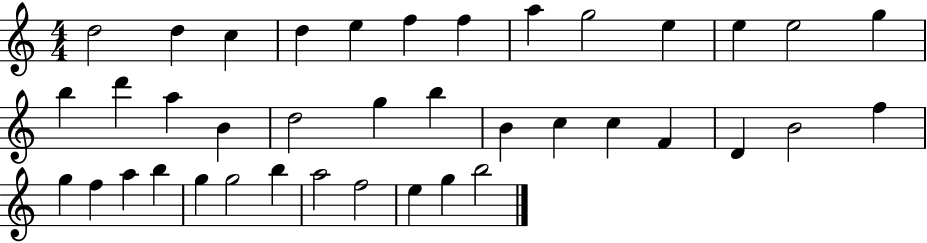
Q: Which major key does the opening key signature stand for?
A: C major